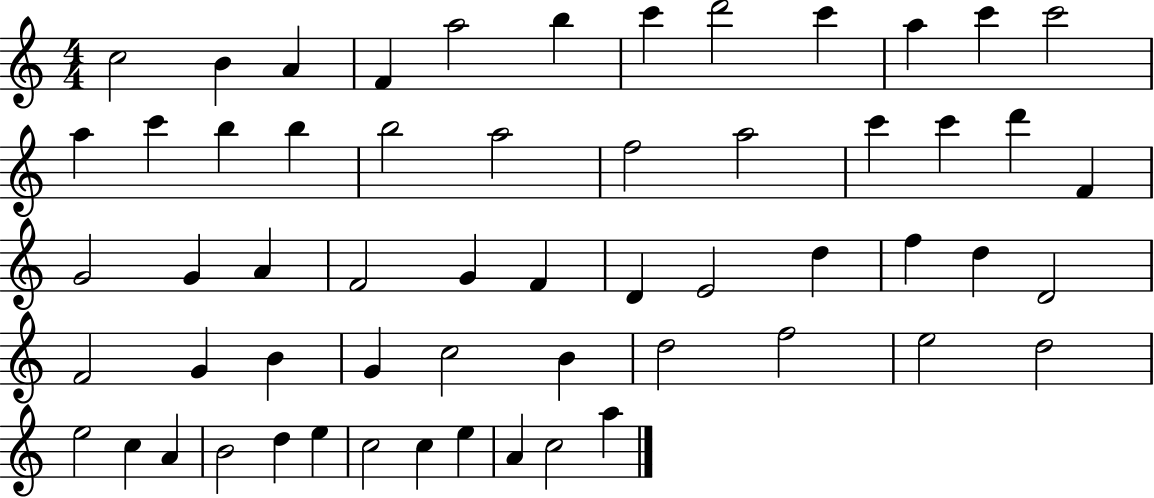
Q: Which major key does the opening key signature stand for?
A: C major